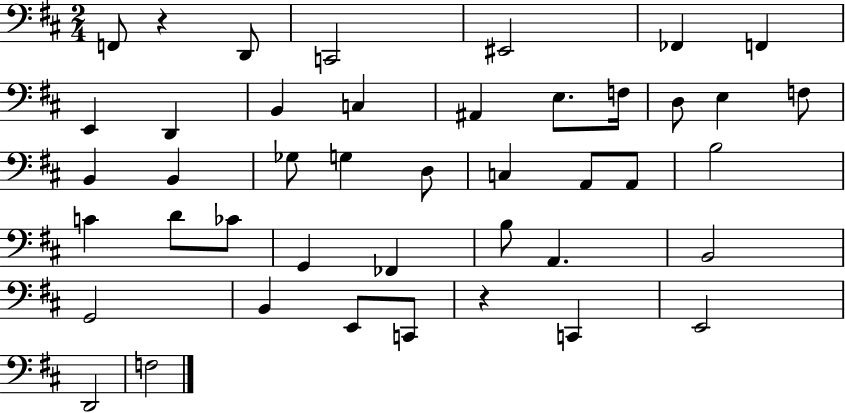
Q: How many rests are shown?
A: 2